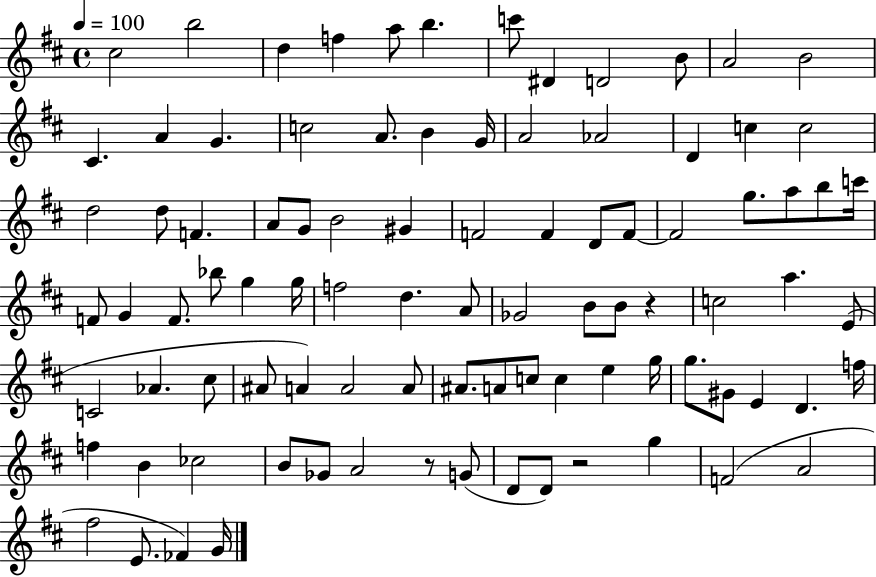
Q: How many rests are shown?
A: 3